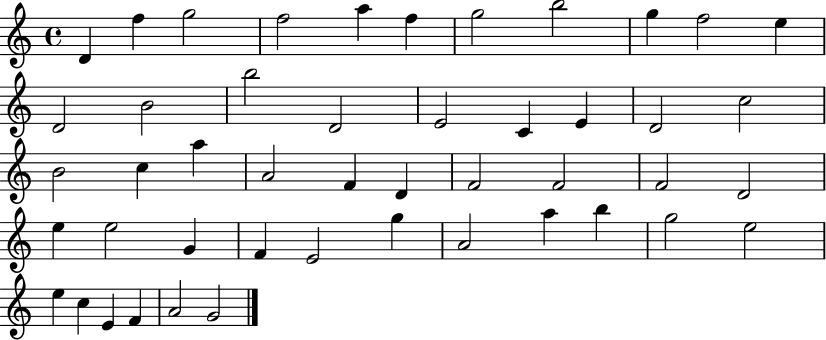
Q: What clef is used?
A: treble